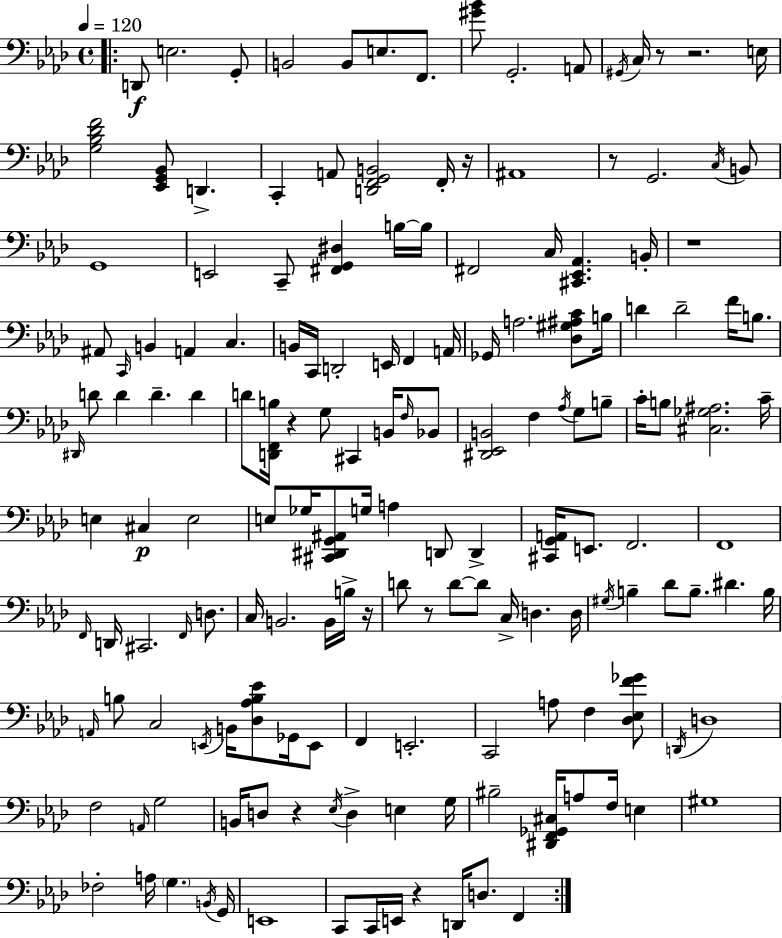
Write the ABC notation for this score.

X:1
T:
M:C
L:1/8
Q:1/4=120
K:Ab clef=bass
|: !f!=D,, =E,6 .G,, | =B,,4 =B,, =E,3/2 F,,3/2 | [^GB] .=G,,6 =A,, | {/^G,,/2} C,/2 z z6 =E,/2 |
[G,B,DF]4 [E,,G,,B,,] !accent!=D,,3 | .C,,2 =A,, [=D,,F,,G,,=B,,]4 .F,,/2 z/2 | ^A,,8 | z G,,6 {/C,/2} =B,, |
G,,8 | =E,,4 !tenuto!C,, [^F,,G,,^D,]2 =B,/2- =B,/2 | ^F,,4 C,/2 [^C,,E,,A,,]3 .=B,,/2 | z8 |
^A,, {C,,/2} =B,,2 =A,,2 C,3 | =B,,/2 C,,/2 .=D,,4 =E,,/2 F,,2 =A,,/2 | _G,,/2 =A,6 [D,^G,^A,C] =B,/2 | =D2 !tenuto!=D4 F/2 =B,3/2 |
{^D,,/2} =D =D2 !tenuto!=D3 =D2 | =D [=D,,F,,=B,]/2 z2 G, ^C,,2 =B,,/2 {F,/2} _B,, | [^D,,E,,=B,,]4 F,2 {/A,/2} G, !tenuto!=B, | .C/2 =B, [^C,_G,^A,]6 !tenuto!=C/2 |
=E,2 !p!^C,2 =E,4 | =E, _G,/2 [^C,,^D,,=G,,^A,,] =G,/2 =A,2 =D,, !accent!=D,,2 | [^C,,G,,=A,,]/2 =E,,3/2 F,,6 | F,,8 |
{F,,/2} =D,,/2 ^C,,6 {F,,/2} =D,3/2 | C,/2 =B,,6 =B,,/2 !accent!=B,/2 z/2 | =D z =D- =D !accent!C,/2 =D,3 =D,/2 | {/^G,/2} !tenuto!=B,2 D !tenuto!=B,3/2 ^D3 =B,/2 |
{=A,,/2} =B, C,4 {/=E,,/2} =B,,/2 [D,_A,=B,_E] _G,,/2 =E,, | F,,2 .=E,,6 | C,,4 =A, F,2 [D,E,F_G] | {/=D,,/2} =D,8 |
F,4 {=A,,/2} G,4 | =B,,/2 =D, z2 {/E,/2} !accent!=D,2 =E,2 G,/2 | !tenuto!^B,4 [^D,,F,,_G,,^C,]/2 =A, F,/2 =E,2 | ^G,8 |
._F,4 =A,/2 G,3 {/=B,,/2} G,,/2 | =E,,8 | C,, C,,/2 =E,,/2 z2 =D,,/2 =D,3/2 F,,2 :|